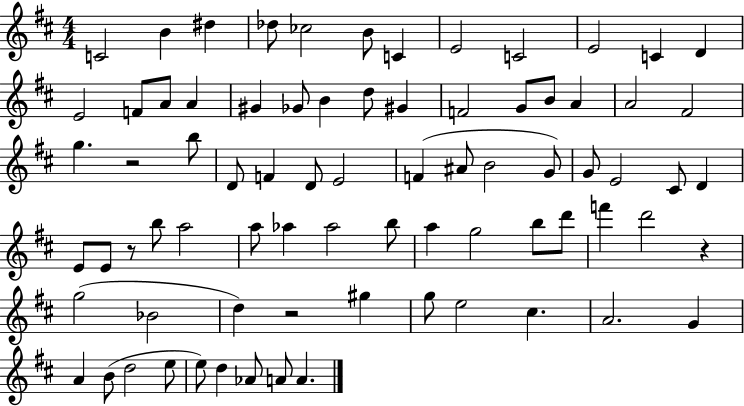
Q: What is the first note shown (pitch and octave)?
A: C4